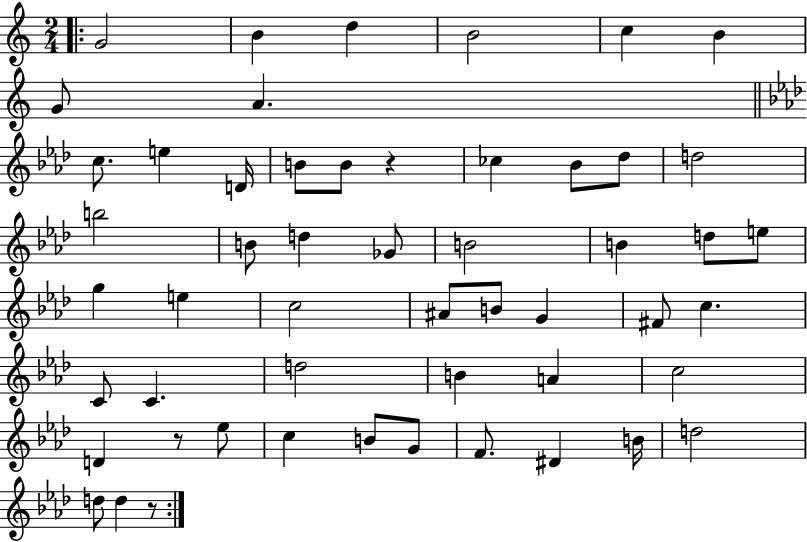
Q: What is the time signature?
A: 2/4